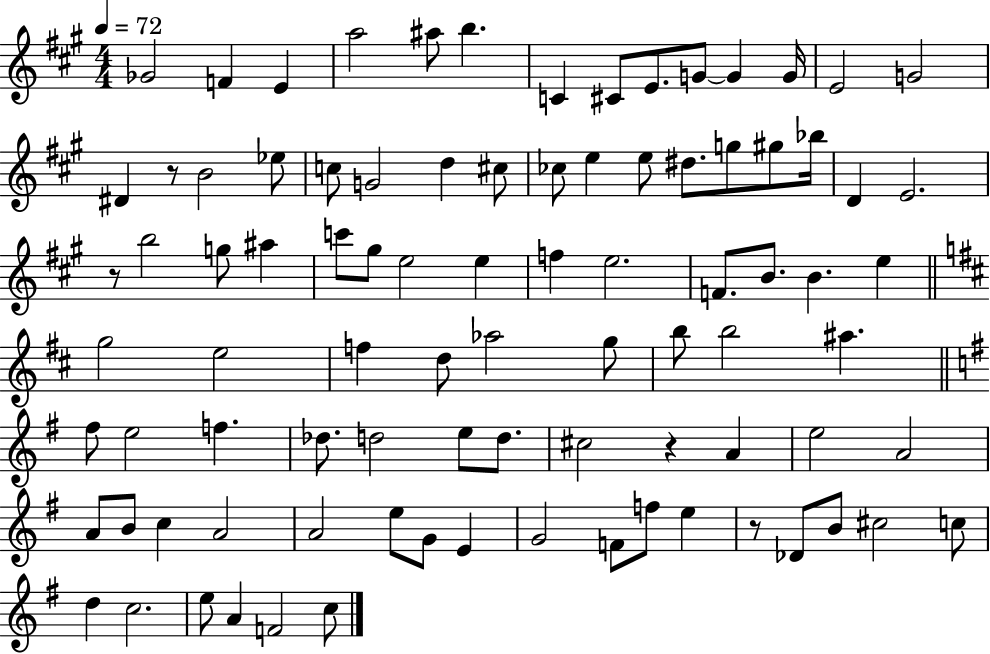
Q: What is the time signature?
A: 4/4